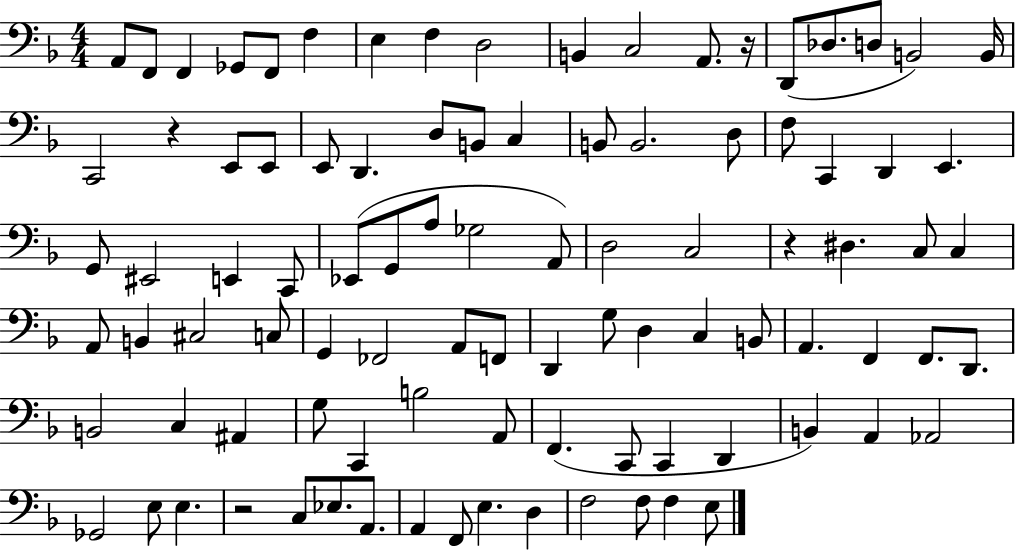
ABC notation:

X:1
T:
M:4/4
L:1/8
K:F clef=bass
A,, F,, F,,2 _G,, F,, F,2 | E,2 F,2 D,4 | =B,,2 C,4 A,,3/2 z/2 | (D,, _D,3/2 =D, =B,,4) =B,,/2 |
C,,4 z2 E,, E,, | E,, D,,3 D, =B,, C,2 | =B,, =B,,6 D, | F, C,,2 D,,2 E,,3 |
G,, ^E,,4 =E,,2 C,, | (_E,, G,, A, _G,4 A,,) | D,4 C,4 | z2 ^D,3 C, C,2 |
A,, =B,,2 ^C,4 =C, | G,,2 _F,,4 A,, =F,, | D,,2 G, D,2 C,2 =B,, | A,,3 F,,2 F,,3/2 D,,3/2 |
=B,,4 C,2 ^A,,2 | G, C,,2 =B,4 A,, | (F,,3 C,, C,,2 D,,2 | =B,,2) A,,2 _A,,4 |
_G,,4 E, E,3 | z4 C, _E,3/2 A,,3/2 | A,,2 F,, E,3 D,2 | F,4 F, F,2 E, |]